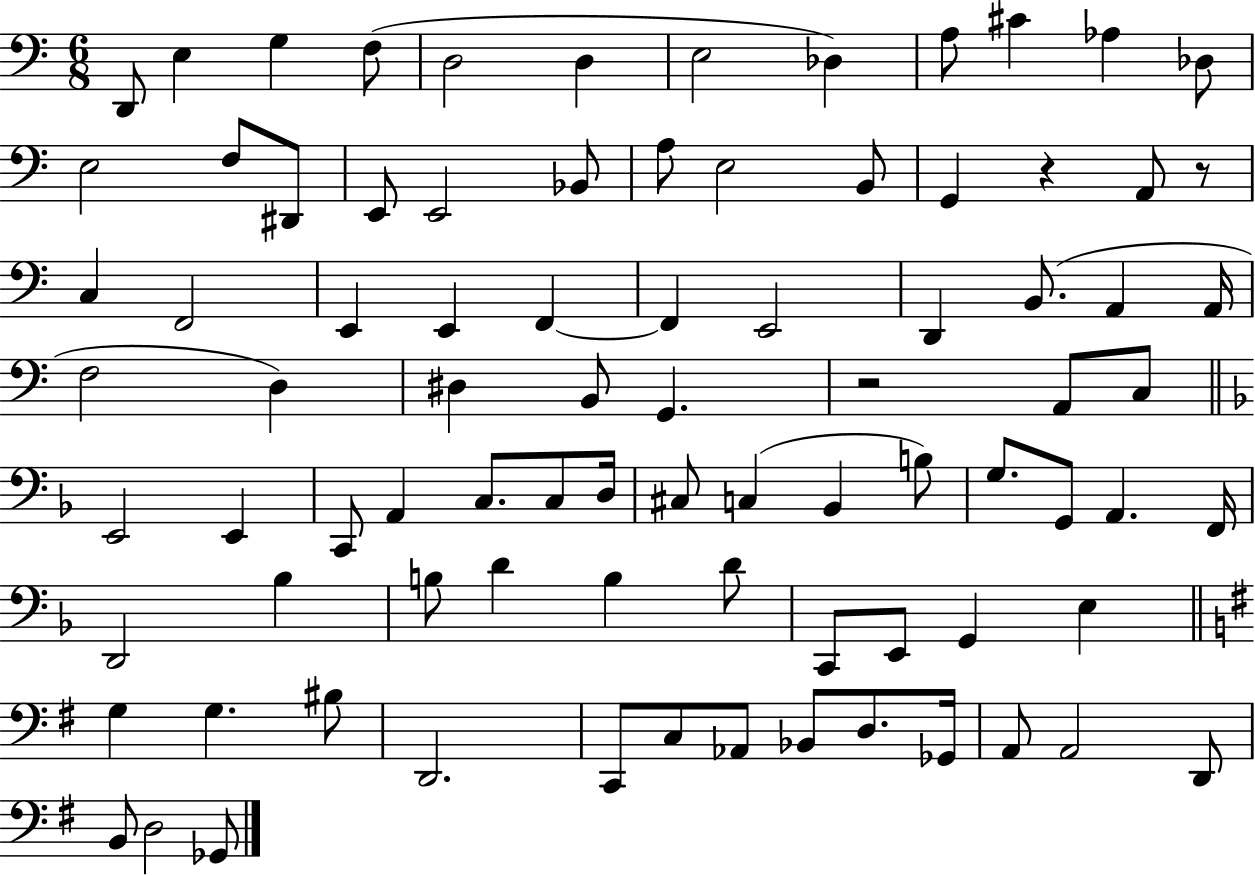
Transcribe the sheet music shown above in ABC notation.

X:1
T:
M:6/8
L:1/8
K:C clef=bass
D,, E,2 G,2 (F, | D,4 D,2 | E,4 _D,2) | A, ^C2 _A,2 _D, |
E,4 F, ^D,, | E,, E,,4 _B,, | A, E,4 B,, | G,,2 z2 A,, z |
C,2 F,,4 | E,,2 E,,2 F,,2- | F,,2 E,,4 | D,,2 (B,,3/2 A,,2 A,,/2 |
F,4 D,2) | ^D,2 B,, G,,3 | z4 A,, C, ||
K:F clef=bass
E,,4 E,,2 | C,, A,,2 C,3/2 C, D,/2 | ^C, (=C,2 B,,2 =B,) | G,3/2 G,, A,,3 F,,/2 |
D,,4 B,2 | =B, D2 =B,2 D | C,, E,, G,,2 E,2 ||
K:Em clef=bass
G,2 G,3 ^B, | D,,6 | C,, C, _A,, _B,, D,3/2 _G,,/2 | A,, A,,4 D,, |
B,, D,4 _G,, |]